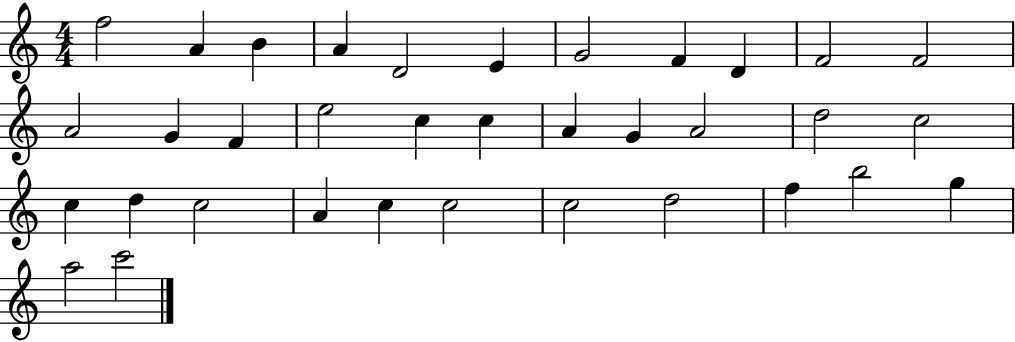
F5/h A4/q B4/q A4/q D4/h E4/q G4/h F4/q D4/q F4/h F4/h A4/h G4/q F4/q E5/h C5/q C5/q A4/q G4/q A4/h D5/h C5/h C5/q D5/q C5/h A4/q C5/q C5/h C5/h D5/h F5/q B5/h G5/q A5/h C6/h